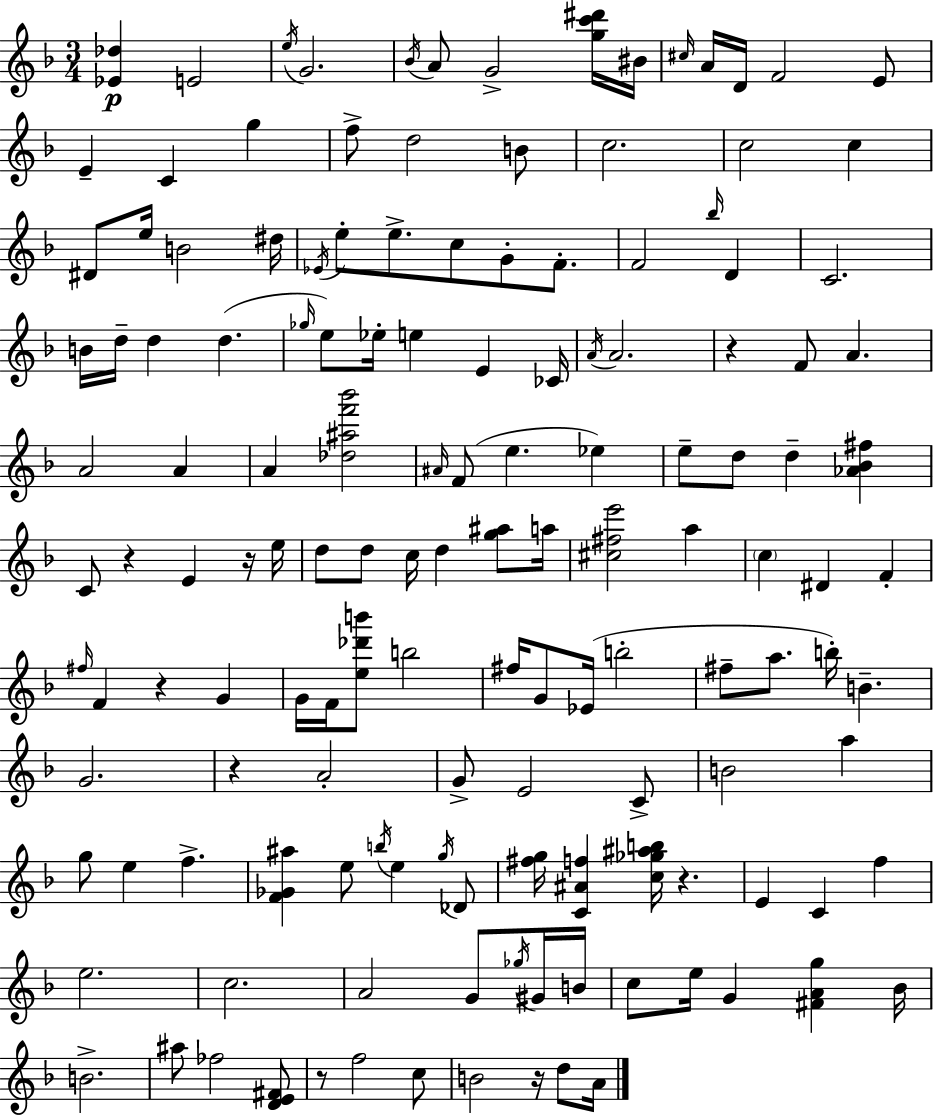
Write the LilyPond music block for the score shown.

{
  \clef treble
  \numericTimeSignature
  \time 3/4
  \key d \minor
  <ees' des''>4\p e'2 | \acciaccatura { e''16 } g'2. | \acciaccatura { bes'16 } a'8 g'2-> <g'' c''' dis'''>16 bis'16 | \grace { cis''16 } a'16 d'16 f'2 e'8 | \break e'4-- c'4 g''4 | f''8-> d''2 b'8 | c''2. | c''2 c''4 | \break dis'8 e''16 b'2 dis''16 | \acciaccatura { ees'16 } e''8-. e''8.-> c''8 g'8-. f'8.-. | f'2 \grace { bes''16 } d'4 | c'2. | \break b'16 d''16-- d''4 d''4.( | \grace { ges''16 } e''8) ees''16-. e''4 e'4 ces'16 | \acciaccatura { a'16 } a'2. | r4 f'8 a'4. | \break a'2 a'4 | a'4 <des'' ais'' f''' bes'''>2 | \grace { ais'16 } f'8( e''4. ees''4) | e''8-- d''8 d''4-- <aes' bes' fis''>4 | \break c'8 r4 e'4 r16 e''16 | d''8 d''8 c''16 d''4 <g'' ais''>8 a''16 | <cis'' fis'' e'''>2 a''4 | \parenthesize c''4 dis'4 f'4-. | \break \grace { fis''16 } f'4 r4 g'4 | g'16 f'16 <e'' des''' b'''>8 b''2 | fis''16 g'8 ees'16( b''2-. | fis''8-- a''8. b''16-.) b'4.-- | \break g'2. | r4 a'2-. | g'8-> e'2 c'8-> | b'2 a''4 | \break g''8 e''4 f''4.-> | <f' ges' ais''>4 e''8 \acciaccatura { b''16 } e''4 \acciaccatura { g''16 } des'8 | <fis'' g''>16 <c' ais' f''>4 <c'' ges'' ais'' b''>16 r4. | e'4 c'4 f''4 | \break e''2. | c''2. | a'2 g'8 \acciaccatura { ges''16 } gis'16 b'16 | c''8 e''16 g'4 <fis' a' g''>4 bes'16 | \break b'2.-> | ais''8 fes''2 <d' e' fis'>8 | r8 f''2 c''8 | b'2 r16 d''8 a'16 | \break \bar "|."
}